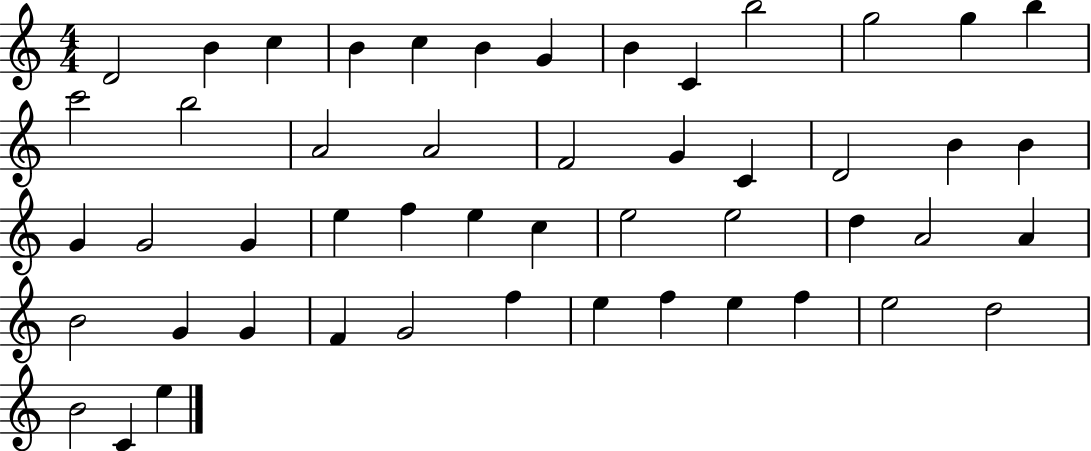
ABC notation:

X:1
T:
M:4/4
L:1/8
K:C
D4 B2 c2 | B2 c2 B2 G2 | B2 C2 b4 | g4 g2 b2 |
c'4 b4 | A4 A4 | F4 G2 C2 | D4 B2 B2 |
G2 G4 G2 | e2 f2 e2 c2 | e4 e4 | d2 A4 A2 |
B4 G2 G2 | F2 G4 f2 | e2 f2 e2 f2 | e4 d4 |
B4 C2 e2 |]